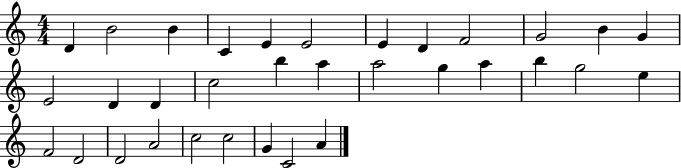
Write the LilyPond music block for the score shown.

{
  \clef treble
  \numericTimeSignature
  \time 4/4
  \key c \major
  d'4 b'2 b'4 | c'4 e'4 e'2 | e'4 d'4 f'2 | g'2 b'4 g'4 | \break e'2 d'4 d'4 | c''2 b''4 a''4 | a''2 g''4 a''4 | b''4 g''2 e''4 | \break f'2 d'2 | d'2 a'2 | c''2 c''2 | g'4 c'2 a'4 | \break \bar "|."
}